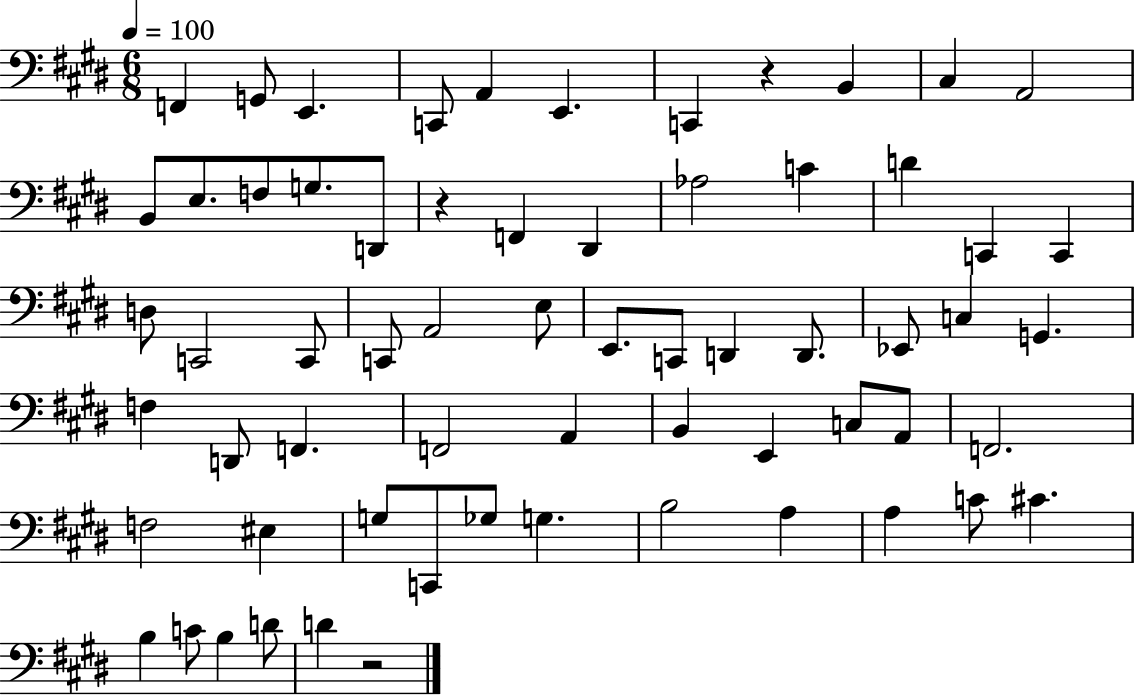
F2/q G2/e E2/q. C2/e A2/q E2/q. C2/q R/q B2/q C#3/q A2/h B2/e E3/e. F3/e G3/e. D2/e R/q F2/q D#2/q Ab3/h C4/q D4/q C2/q C2/q D3/e C2/h C2/e C2/e A2/h E3/e E2/e. C2/e D2/q D2/e. Eb2/e C3/q G2/q. F3/q D2/e F2/q. F2/h A2/q B2/q E2/q C3/e A2/e F2/h. F3/h E#3/q G3/e C2/e Gb3/e G3/q. B3/h A3/q A3/q C4/e C#4/q. B3/q C4/e B3/q D4/e D4/q R/h